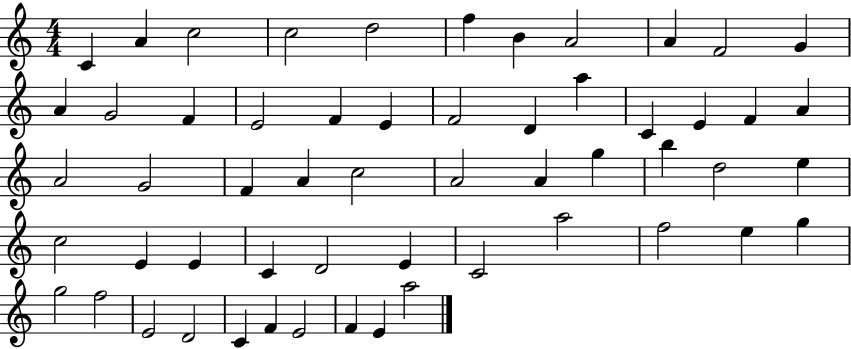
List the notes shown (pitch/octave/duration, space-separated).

C4/q A4/q C5/h C5/h D5/h F5/q B4/q A4/h A4/q F4/h G4/q A4/q G4/h F4/q E4/h F4/q E4/q F4/h D4/q A5/q C4/q E4/q F4/q A4/q A4/h G4/h F4/q A4/q C5/h A4/h A4/q G5/q B5/q D5/h E5/q C5/h E4/q E4/q C4/q D4/h E4/q C4/h A5/h F5/h E5/q G5/q G5/h F5/h E4/h D4/h C4/q F4/q E4/h F4/q E4/q A5/h